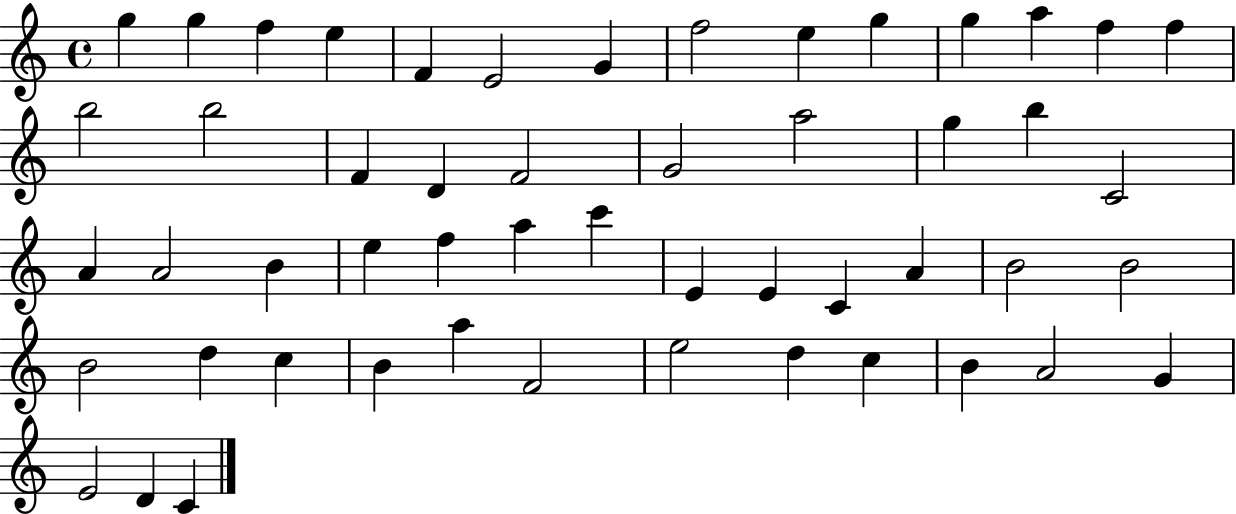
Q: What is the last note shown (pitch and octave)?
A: C4